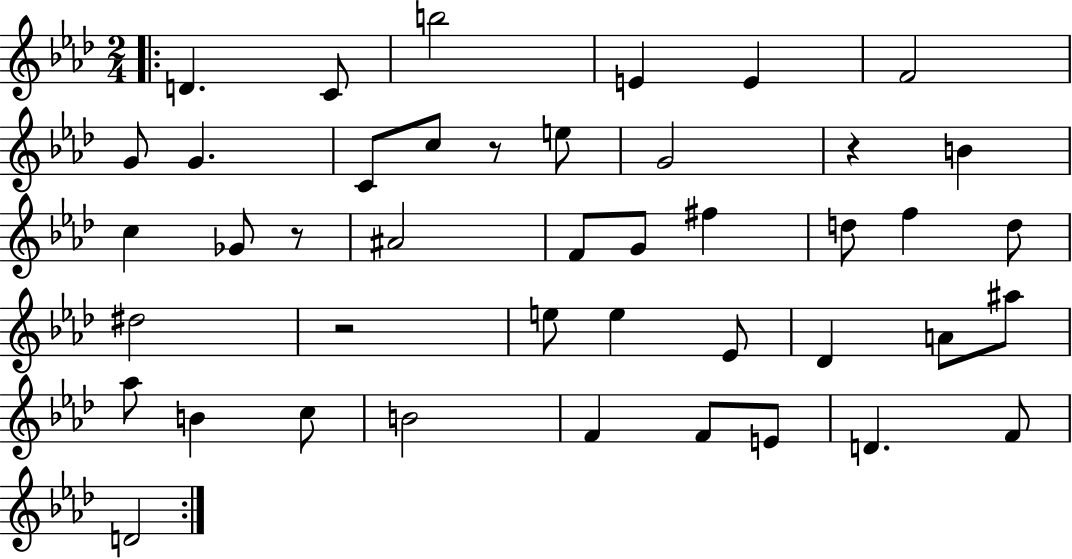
X:1
T:
M:2/4
L:1/8
K:Ab
|: =D3 C | =b4 | =E2 =E2 | F4 |
G G3 | C c z =e | G4 | z2 =B2 |
c2 _G z | ^A4 | F G ^f2 | =d f2 =d |
^d4 | z4 | =e =e2 _E | D2 =A ^a |
a =B2 c | =B4 | F2 F =E | =D3 F |
=D4 :|